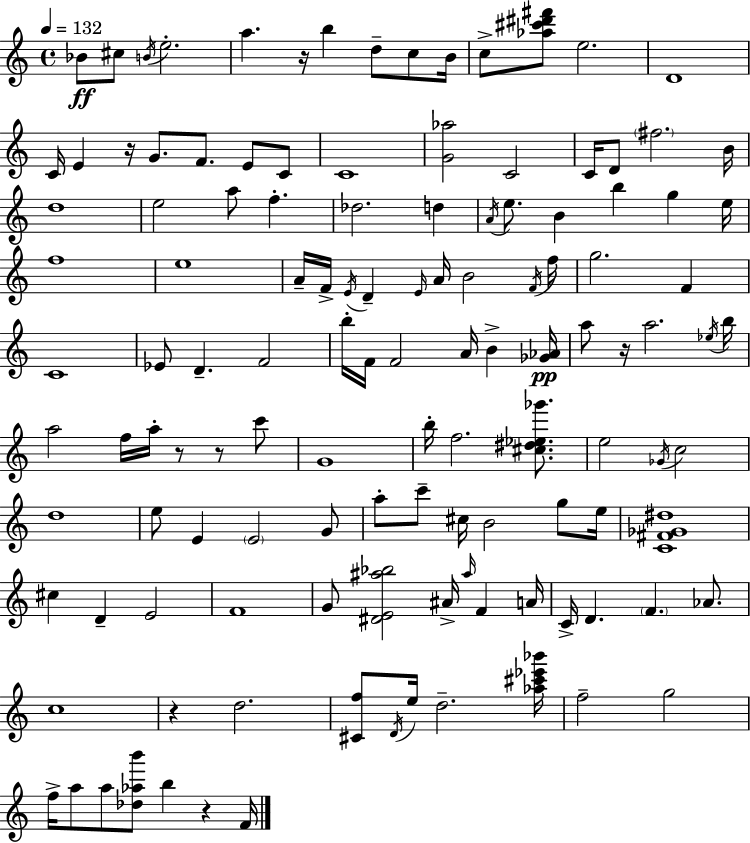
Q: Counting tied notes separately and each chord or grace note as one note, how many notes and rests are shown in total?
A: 124